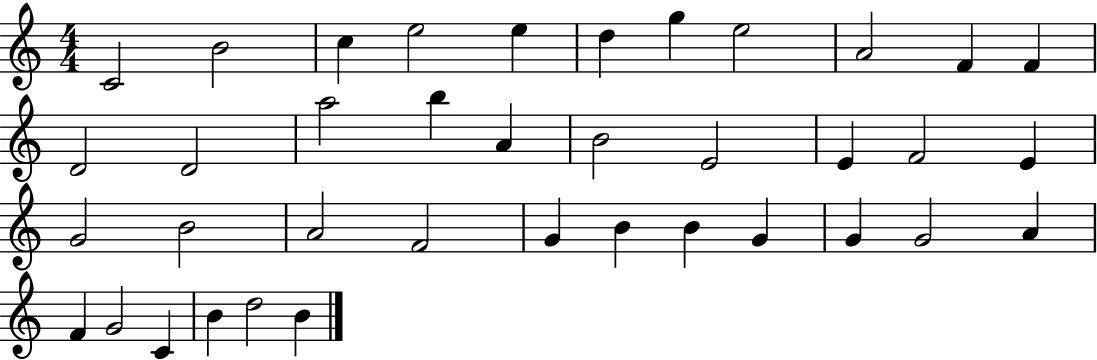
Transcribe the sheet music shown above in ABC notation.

X:1
T:
M:4/4
L:1/8
K:C
C4 B4 | c2 e4 e2 | d2 g2 e4 | A4 F2 F2 |
D4 D4 | a4 b2 A2 | B4 E4 | E2 F4 E2 |
G4 B4 | A4 F4 | G2 B2 B2 G2 | G2 G4 A2 |
F2 G4 C2 | B2 d4 B2 |]